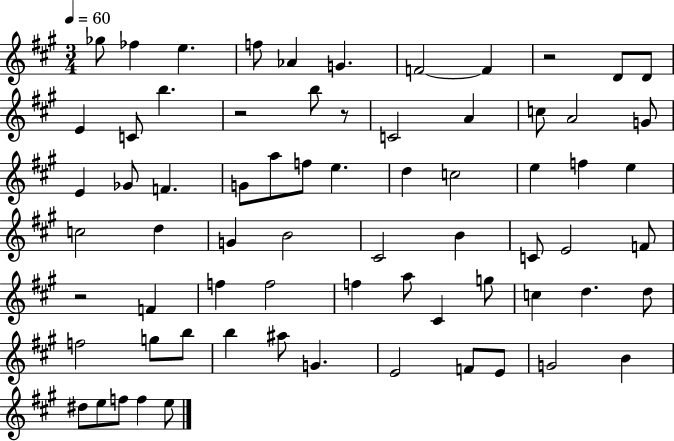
X:1
T:
M:3/4
L:1/8
Q:1/4=60
K:A
_g _f2 e3 | =f _A2 =G3 | =F4- =F2 | z4 D D |
E2 =C b3 | z4 b z | =C4 A2 | =c A4 =G |
E2 _G =F3 | =G a =f e3 | d2 =c4 | e2 =f2 e2 |
=c4 d2 | =G2 B4 | C4 B2 | =C E4 =F |
z4 =F2 | =f2 =f4 | =f2 a C2 =g | =c2 d3 d |
=f4 =g b | b2 ^a =G3 | E4 =F E | =G4 B2 |
^d e =f =f2 e |]